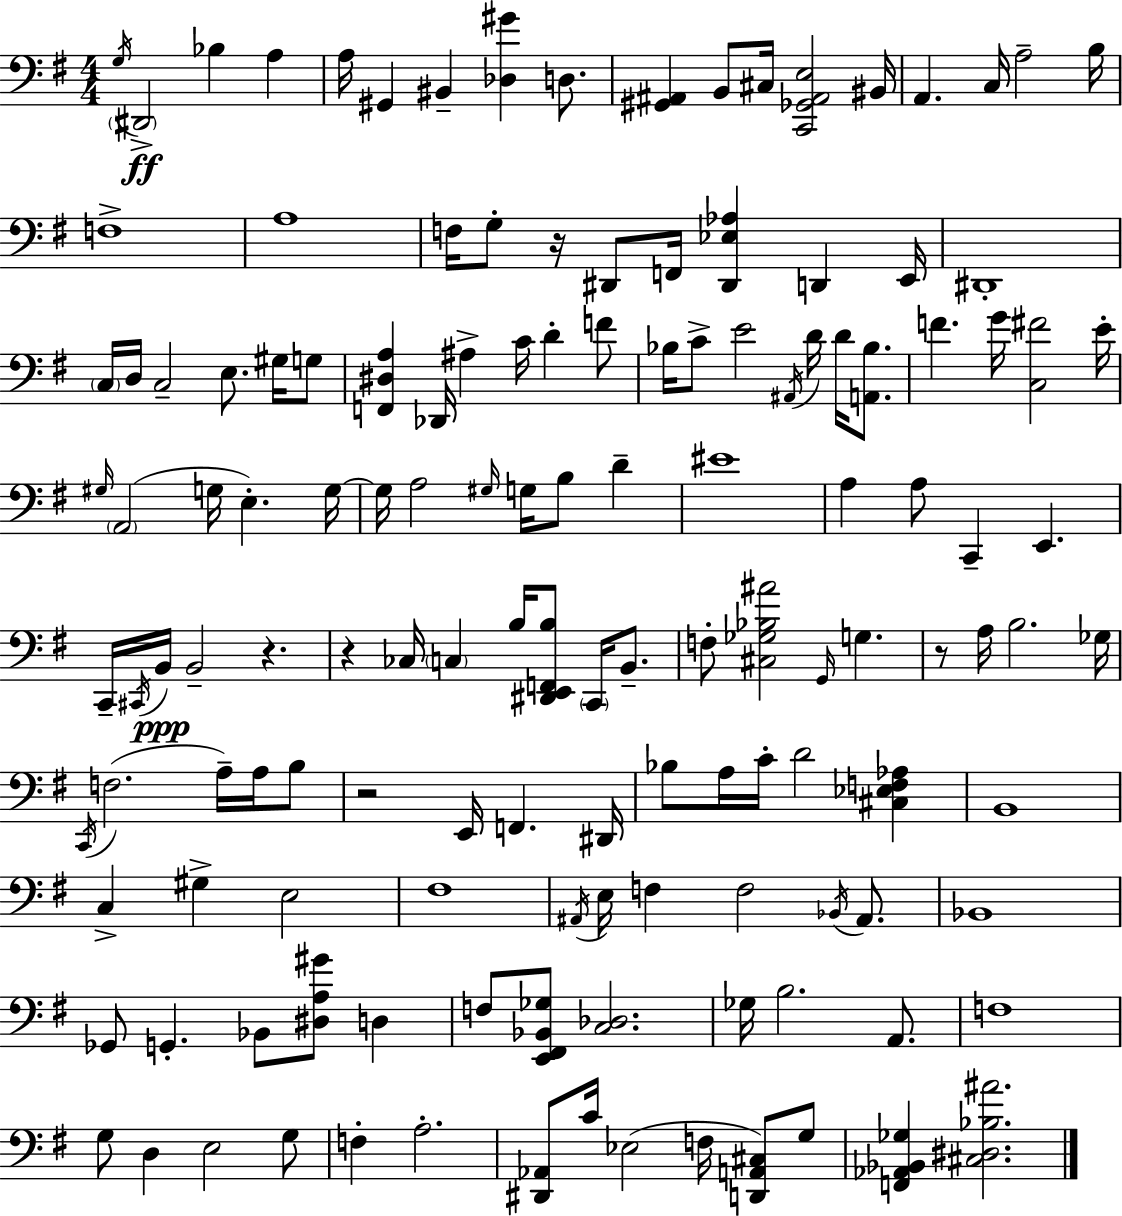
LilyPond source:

{
  \clef bass
  \numericTimeSignature
  \time 4/4
  \key e \minor
  \acciaccatura { g16 }\ff \parenthesize dis,2-> bes4 a4 | a16 gis,4 bis,4-- <des gis'>4 d8. | <gis, ais,>4 b,8 cis16 <c, ges, ais, e>2 bis,16 | a,4. c16 a2-- b16 | \break f1-> | a1 | f16 g8-. r16 dis,8 f,16 <dis, ees aes>4 d,4 e,16 | dis,1-. | \break \parenthesize c16 d16 c2-- e8. gis16 g8 | <f, dis a>4 des,16 ais4-> c'16 d'4-. f'8 | bes16 c'8-> e'2 \acciaccatura { ais,16 } d'16 d'16 <a, bes>8. | f'4. g'16 <c fis'>2 e'16-. | \break \grace { gis16 }( \parenthesize a,2 g16 e4.-.) g16~ | g16 a2 \grace { gis16 } g16 b8 d'4-- | eis'1 | a4 a8 c,4-- e,4. | \break c,16-- \acciaccatura { cis,16 } b,16\ppp b,2-- r4. | r4 ces16 \parenthesize c4 b16 <dis, e, f, b>8 \parenthesize c,16 b,8.-- | f8-. <cis ges bes ais'>2 \grace { g,16 } g4. | r8 a16 b2. ges16 | \break \acciaccatura { c,16 }( f2. a16--) a16 b8 | r2 e,16 f,4. dis,16 | bes8 a16 c'16-. d'2 <cis ees f aes>4 | b,1 | \break c4-> gis4-> e2 | fis1 | \acciaccatura { ais,16 } e16 f4 f2 \acciaccatura { bes,16 } ais,8. | bes,1 | \break ges,8 g,4.-. bes,8 <dis a gis'>8 d4 | f8 <e, fis, bes, ges>8 <c des>2. | ges16 b2. a,8. | f1 | \break g8 d4 e2 g8 | f4-. a2.-. | <dis, aes,>8 c'16 ees2( f16 <d, a, cis>8) g8 | <f, aes, bes, ges>4 <cis dis bes ais'>2. | \break \bar "|."
}